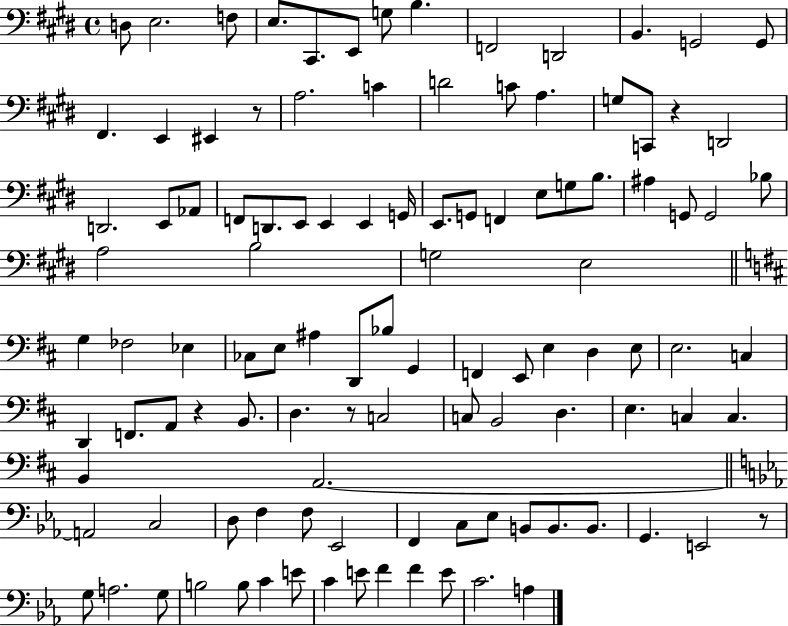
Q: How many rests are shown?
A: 5